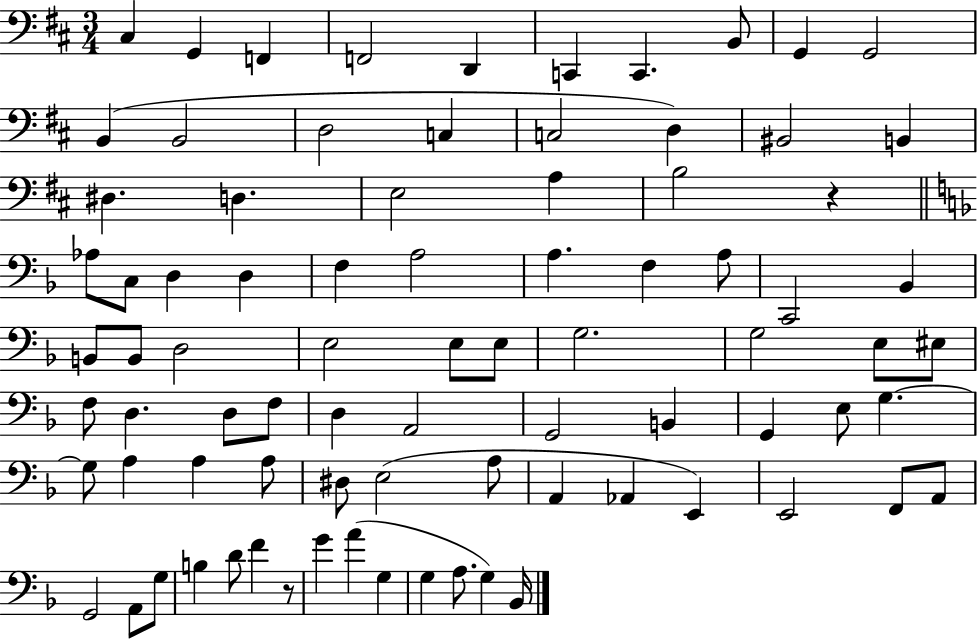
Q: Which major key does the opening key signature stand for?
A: D major